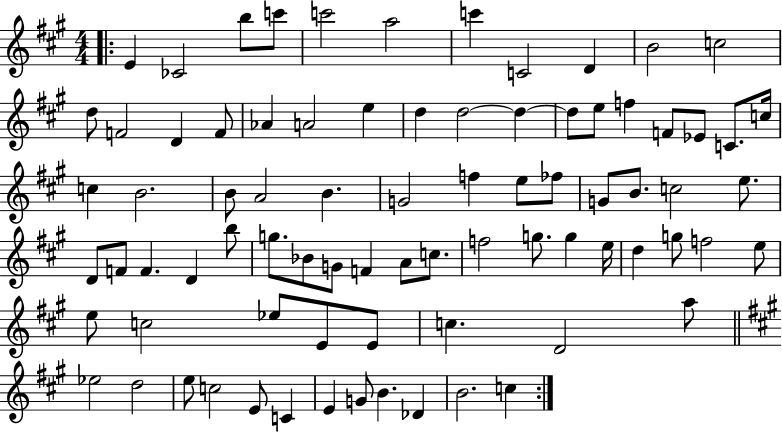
{
  \clef treble
  \numericTimeSignature
  \time 4/4
  \key a \major
  \repeat volta 2 { \bar ".|:" e'4 ces'2 b''8 c'''8 | c'''2 a''2 | c'''4 c'2 d'4 | b'2 c''2 | \break d''8 f'2 d'4 f'8 | aes'4 a'2 e''4 | d''4 d''2~ d''4~ | d''8 e''8 f''4 f'8 ees'8 c'8. c''16 | \break c''4 b'2. | b'8 a'2 b'4. | g'2 f''4 e''8 fes''8 | g'8 b'8. c''2 e''8. | \break d'8 f'8 f'4. d'4 b''8 | g''8. bes'8 g'8 f'4 a'8 c''8. | f''2 g''8. g''4 e''16 | d''4 g''8 f''2 e''8 | \break e''8 c''2 ees''8 e'8 e'8 | c''4. d'2 a''8 | \bar "||" \break \key a \major ees''2 d''2 | e''8 c''2 e'8 c'4 | e'4 g'8 b'4. des'4 | b'2. c''4 | \break }
}